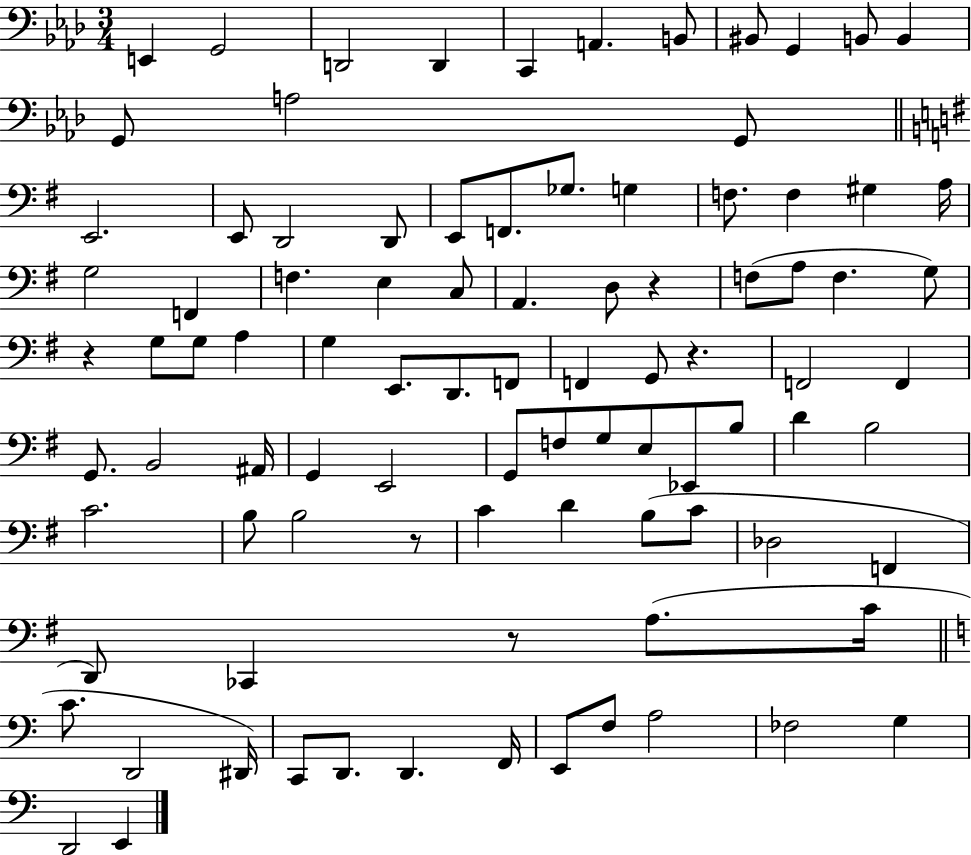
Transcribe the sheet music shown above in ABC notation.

X:1
T:
M:3/4
L:1/8
K:Ab clef=bass
=E,,2 G,,4 | =D,,4 =D,,2 | C,,2 =A,,3 =B,, | ^B,, G,,2 =B,, =B,,2 |
G,, =A,4 G,, ||
K:G clef=bass
E,,6 | E,, D,,4 D,, | E,, =F,,3/2 _G,3/2 =G,2 | =F,3/2 =F,2 ^G,2 A,/2 |
G,4 =F,,2 | =F,3 E,2 C, | A,,3 D, z2 | (=F, A, =F,3 G,) |
z2 G, G, A,2 | G,2 E,,3/2 D,,3/2 =F,, | =F,,2 G,, z3 | =F,,4 =F,,2 |
G,,3/2 B,,4 ^A,,/2 | G,,2 E,,4 | G,, =F, G, E, _E,, B, | D2 B,4 |
C6 | B, B,4 z | C2 D2 (B, C | _D,4 =F,,2 |
D,,) _C,,2 z (A,3/2 =C/2 ||
K:Am clef=bass
C3/2 D,,4 ^D,,/2) | C,, D,,3/2 D,,3 F,,/2 | E,, F, A,4 | _F,4 G,2 |
D,,4 E,,2 |]